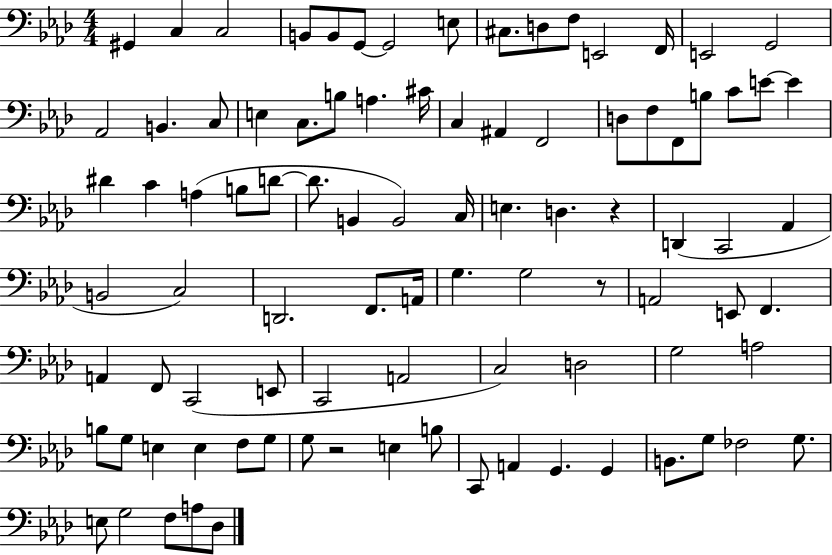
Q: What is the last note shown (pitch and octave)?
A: Db3